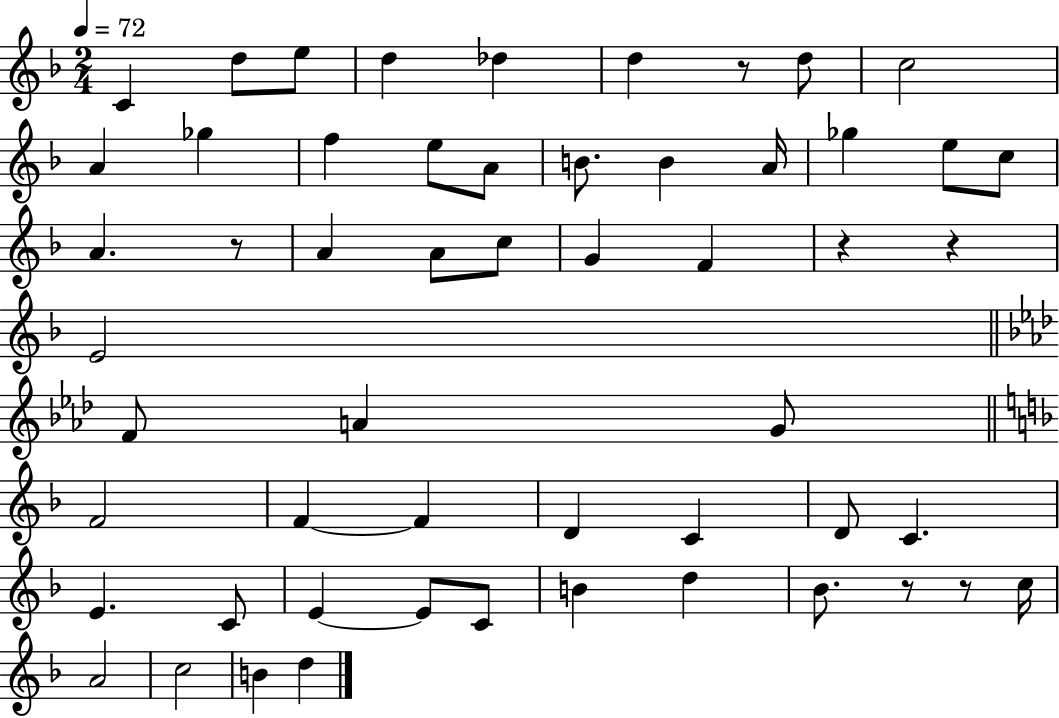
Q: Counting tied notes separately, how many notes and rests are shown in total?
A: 55